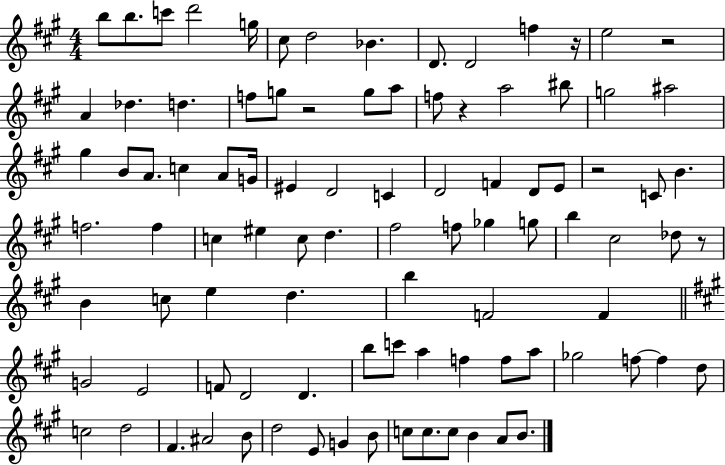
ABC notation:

X:1
T:
M:4/4
L:1/8
K:A
b b3/2 =c' d'4 =g/2 | c d4 _B3 | D3/2 D4 =f2 z/2 | e4 z4 |
A2 _d3 =d3 | =f =g z4 =g a | =f z2 a4 ^b | =g4 ^a4 |
g2 B A3/2 =c2 A =G/2 | ^E2 D4 =C2 | D4 =F2 D E | z4 =C B3 |
=f6 =f2 | =c2 ^e2 =c d3 | f4 =f _g2 =g | b2 c4 _d z |
B2 =c e2 d3 | b2 =F4 =F2 ||
K:A
=G4 E4 | =F D4 D3 | b =c' a2 =f2 =f a | _g4 =f- =f2 d |
=c4 d4 | F3 ^A4 B | d4 E =G2 B | =c =c3/2 =c B2 A B3/2 |]